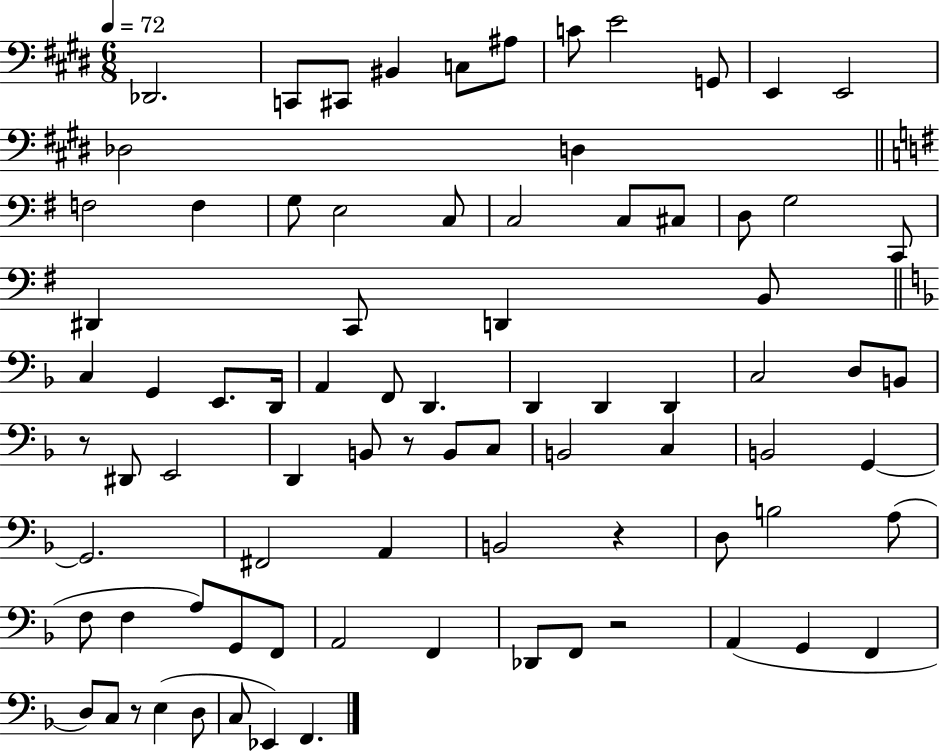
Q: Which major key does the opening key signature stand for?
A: E major